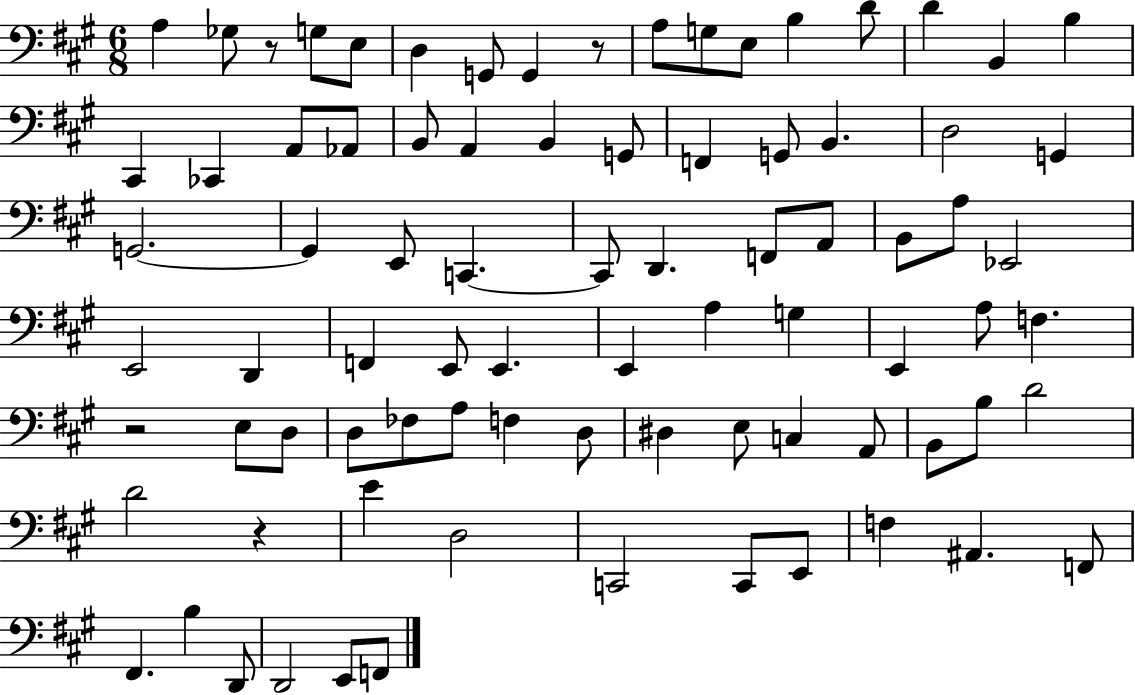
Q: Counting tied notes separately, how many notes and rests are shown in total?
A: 83